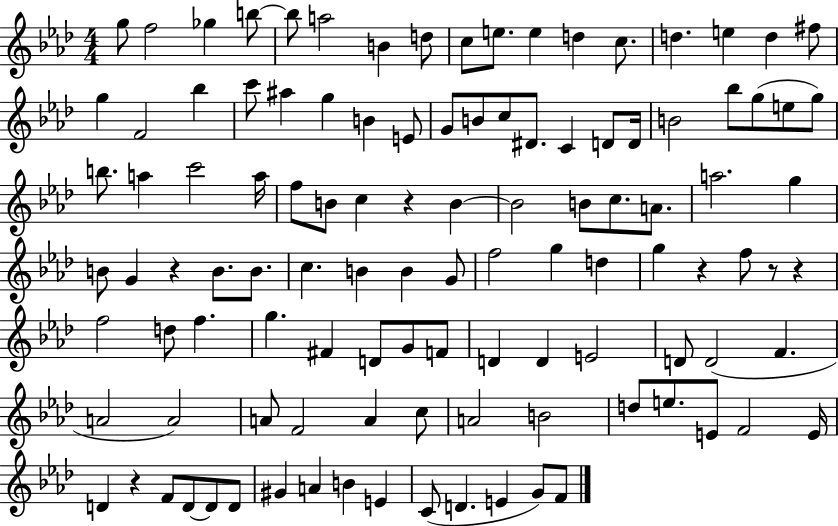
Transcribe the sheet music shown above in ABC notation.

X:1
T:
M:4/4
L:1/8
K:Ab
g f4 _g2 =b- | =b =a4 =B2 =d | c =e3/2 =e2 =d2 c3/2 | =d3 =e2 =d2 ^f |
g2 F4 b2 | c' ^a2 g2 =B2 =E | G =B c ^D3/2 C2 =D =D/2 | =B4 _b (g =e g) |
=b3/2 =a2 c'4 =a/2 | f =B c2 z2 =B2- | =B4 =B c3/2 =A3/2 | =a6 g2 |
=B G2 z2 =B3/2 =B3/2 | c3 =B2 =B2 G | f4 g2 =d2 | g2 z2 f z z2 |
f4 =d f3 | g3 ^F2 =D G =F | =D2 =D2 =E4 | =D (=D4 F3 |
=A4 =A4) | =A F4 =A2 c | =A4 =B4 | =d =e3/2 =E F4 =E/2 |
=D2 z2 F =D- =D =D | ^G2 =A2 =B2 =E2 | (C =D3 =E2 G) F |]